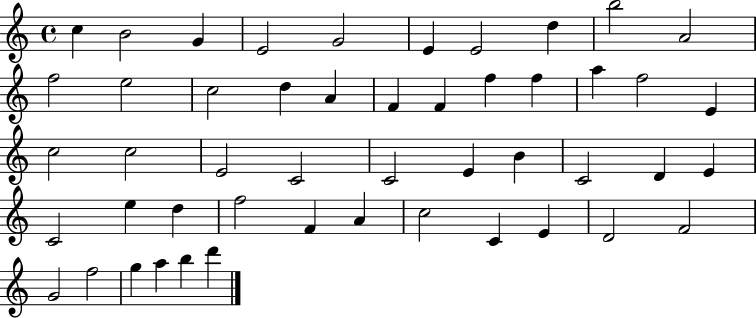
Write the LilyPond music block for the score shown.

{
  \clef treble
  \time 4/4
  \defaultTimeSignature
  \key c \major
  c''4 b'2 g'4 | e'2 g'2 | e'4 e'2 d''4 | b''2 a'2 | \break f''2 e''2 | c''2 d''4 a'4 | f'4 f'4 f''4 f''4 | a''4 f''2 e'4 | \break c''2 c''2 | e'2 c'2 | c'2 e'4 b'4 | c'2 d'4 e'4 | \break c'2 e''4 d''4 | f''2 f'4 a'4 | c''2 c'4 e'4 | d'2 f'2 | \break g'2 f''2 | g''4 a''4 b''4 d'''4 | \bar "|."
}